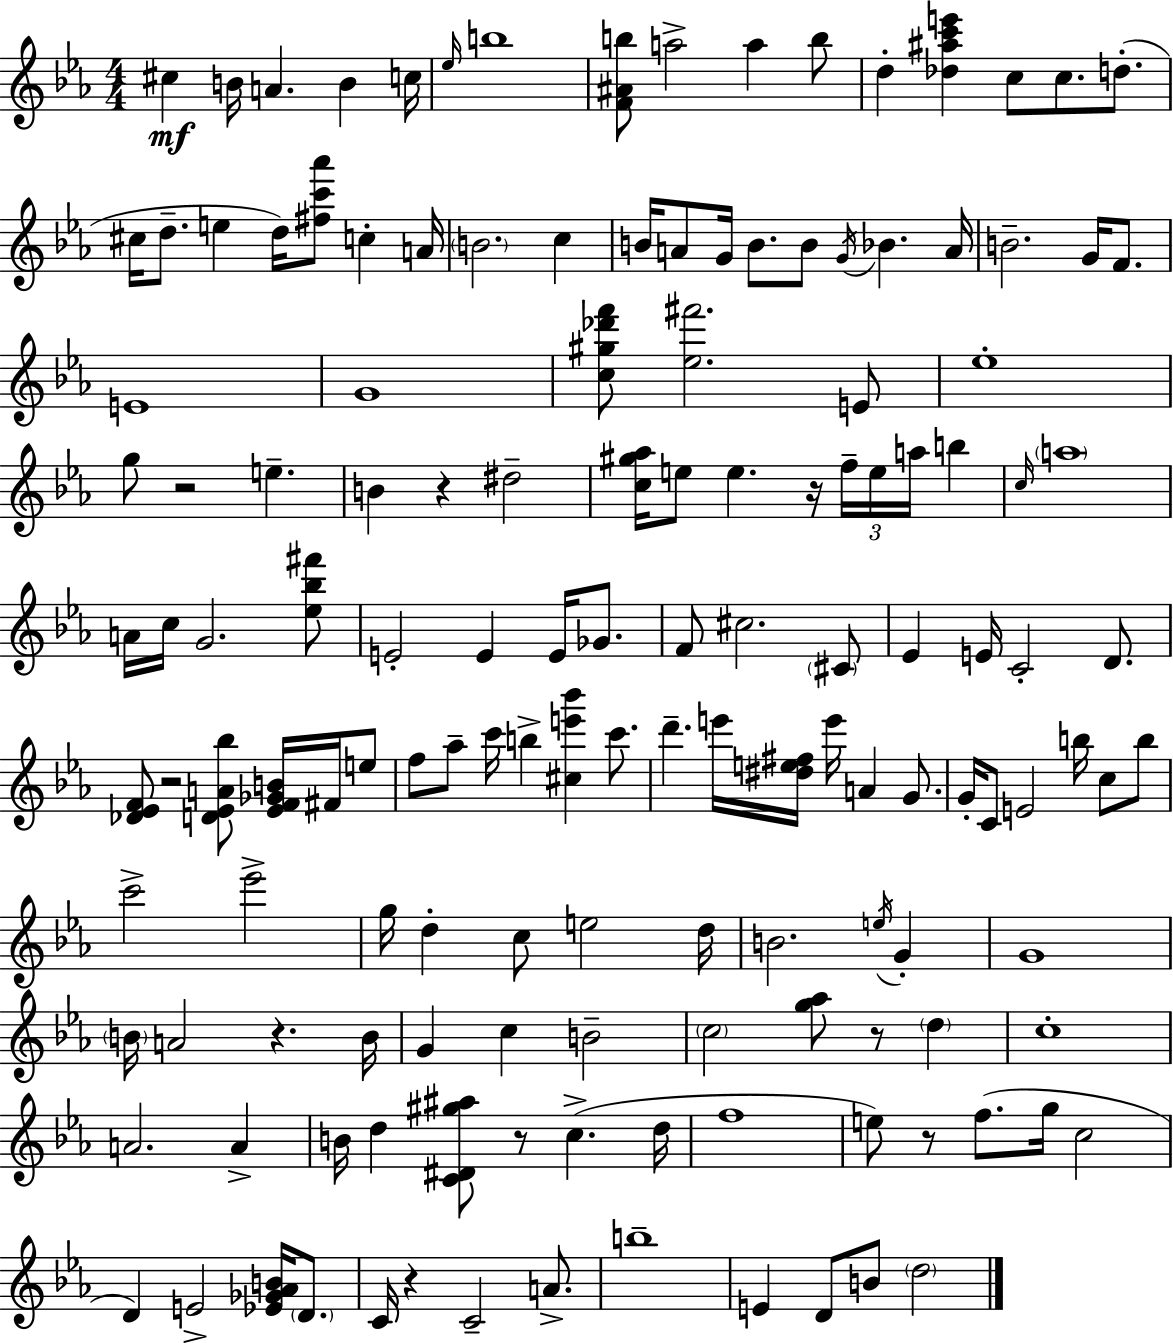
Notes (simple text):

C#5/q B4/s A4/q. B4/q C5/s {Eb5/s} B5/w [F4,A#4,B5]/e A5/h A5/q B5/e D5/q [Db5,A#5,C6,E6]/q C5/e C5/e. D5/e. C#5/s D5/e. E5/q D5/s [F#5,C6,Ab6]/e C5/q A4/s B4/h. C5/q B4/s A4/e G4/s B4/e. B4/e {G4/s} Bb4/q. A4/s B4/h. G4/s F4/e. E4/w G4/w [C5,G#5,Db6,F6]/e [Eb5,F#6]/h. E4/e Eb5/w G5/e R/h E5/q. B4/q R/q D#5/h [C5,G#5,Ab5]/s E5/e E5/q. R/s 3(F5/s E5/s A5/s) B5/q {C5/s} A5/w A4/s C5/s G4/h. [Eb5,Bb5,F#6]/e E4/h E4/q E4/s Gb4/e. F4/e C#5/h. C#4/e Eb4/q E4/s C4/h D4/e. [Db4,Eb4,F4]/e R/h [D4,Eb4,A4,Bb5]/e [Eb4,F4,Gb4,B4]/s F#4/s E5/e F5/e Ab5/e C6/s B5/q [C#5,E6,Bb6]/q C6/e. D6/q. E6/s [D#5,E5,F#5]/s E6/s A4/q G4/e. G4/s C4/e E4/h B5/s C5/e B5/e C6/h Eb6/h G5/s D5/q C5/e E5/h D5/s B4/h. {E5/s} G4/q G4/w B4/s A4/h R/q. B4/s G4/q C5/q B4/h C5/h [G5,Ab5]/e R/e D5/q C5/w A4/h. A4/q B4/s D5/q [C4,D#4,G#5,A#5]/e R/e C5/q. D5/s F5/w E5/e R/e F5/e. G5/s C5/h D4/q E4/h [Eb4,Gb4,Ab4,B4]/s D4/e. C4/s R/q C4/h A4/e. B5/w E4/q D4/e B4/e D5/h